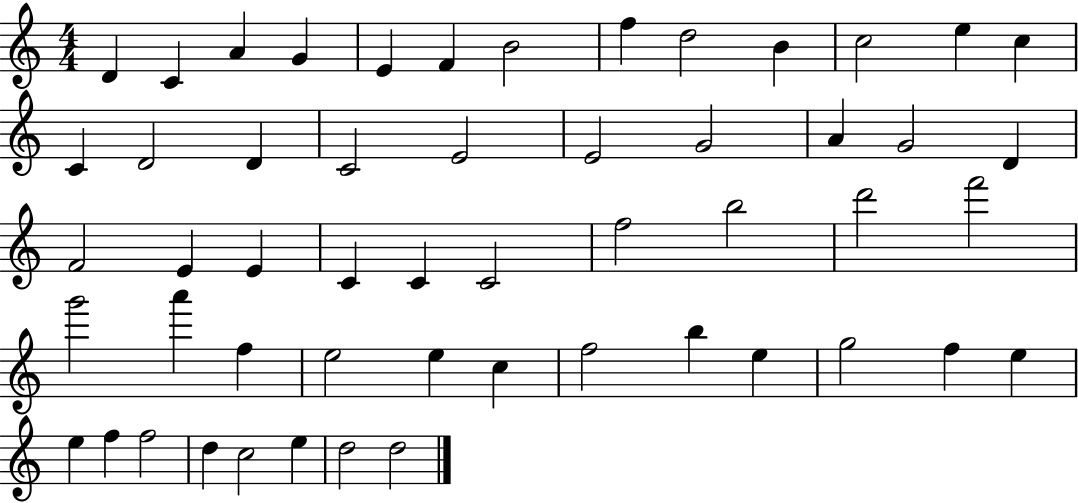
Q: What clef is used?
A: treble